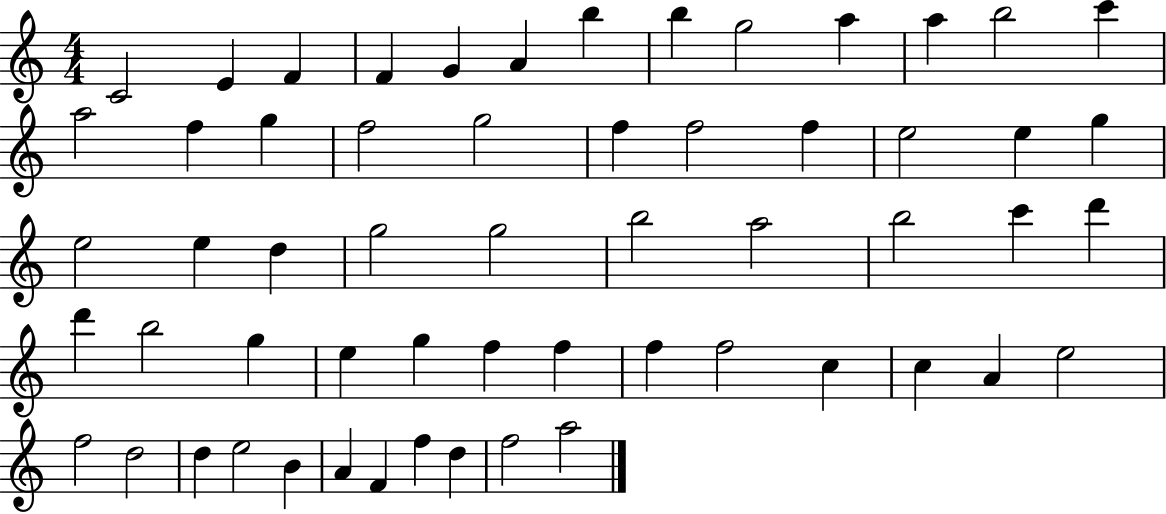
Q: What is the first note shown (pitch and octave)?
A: C4